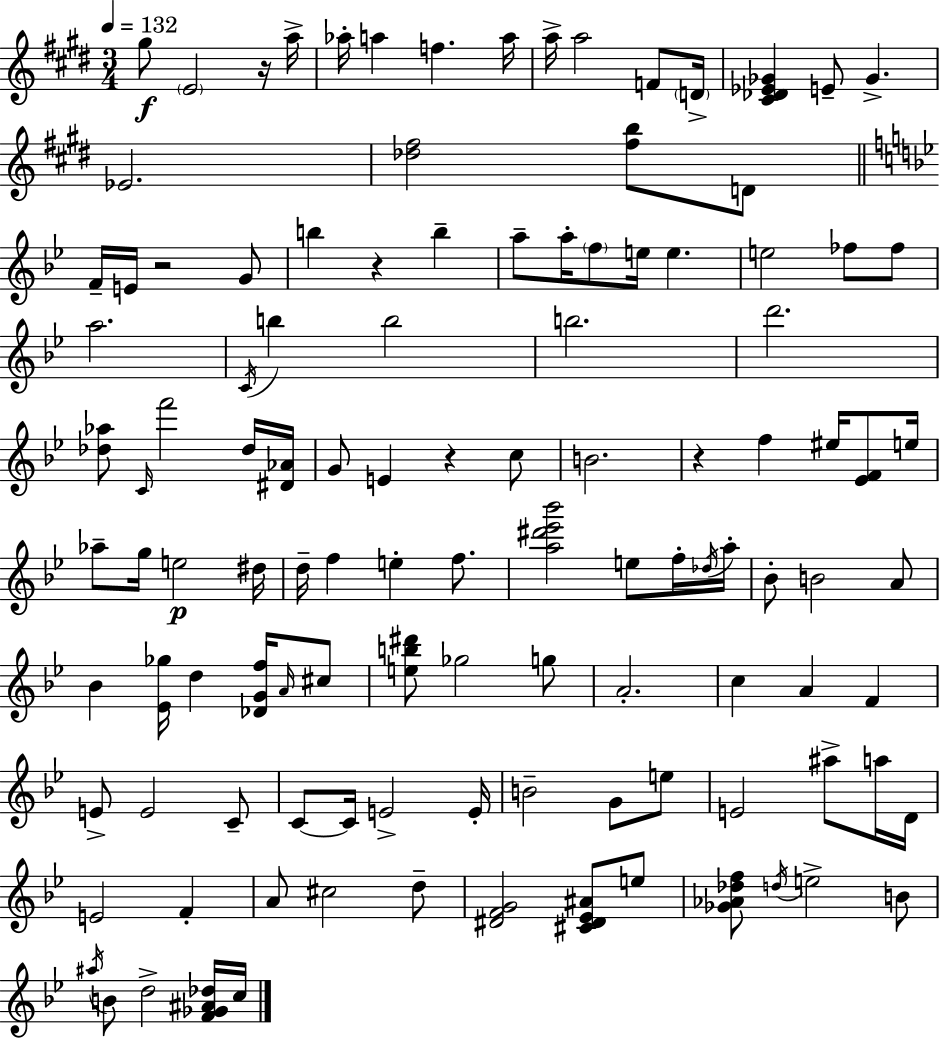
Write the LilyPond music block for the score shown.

{
  \clef treble
  \numericTimeSignature
  \time 3/4
  \key e \major
  \tempo 4 = 132
  gis''8\f \parenthesize e'2 r16 a''16-> | aes''16-. a''4 f''4. a''16 | a''16-> a''2 f'8 \parenthesize d'16-> | <cis' des' ees' ges'>4 e'8-- ges'4.-> | \break ees'2. | <des'' fis''>2 <fis'' b''>8 d'8 | \bar "||" \break \key bes \major f'16-- e'16 r2 g'8 | b''4 r4 b''4-- | a''8-- a''16-. \parenthesize f''8 e''16 e''4. | e''2 fes''8 fes''8 | \break a''2. | \acciaccatura { c'16 } b''4 b''2 | b''2. | d'''2. | \break <des'' aes''>8 \grace { c'16 } f'''2 des''16 <dis' aes'>16 | g'8 e'4 r4 c''8 | b'2. | r4 f''4 eis''16 <ees' f'>8 e''16 | \break aes''8-- g''16 e''2\p dis''16 | d''16-- f''4 e''4-. f''8. | <a'' dis''' ees''' bes'''>2 e''8 f''16-. \acciaccatura { des''16 } a''16-. | bes'8-. b'2 a'8 | \break bes'4 <ees' ges''>16 d''4 <des' g' f''>16 \grace { a'16 } cis''8 | <e'' b'' dis'''>8 ges''2 g''8 | a'2.-. | c''4 a'4 f'4 | \break e'8-> e'2 c'8-- | c'8~ c'16 e'2-> e'16-. | b'2-- g'8 e''8 | e'2 ais''8-> a''16 d'16 | \break e'2 f'4-. | a'8 cis''2 d''8-- | <dis' f' g'>2 <cis' dis' ees' ais'>8 e''8 | <ges' aes' des'' f''>8 \acciaccatura { d''16 } e''2-> b'8 | \break \acciaccatura { ais''16 } b'8 d''2-> <f' ges' ais' des''>16 c''16 | \bar "|."
}